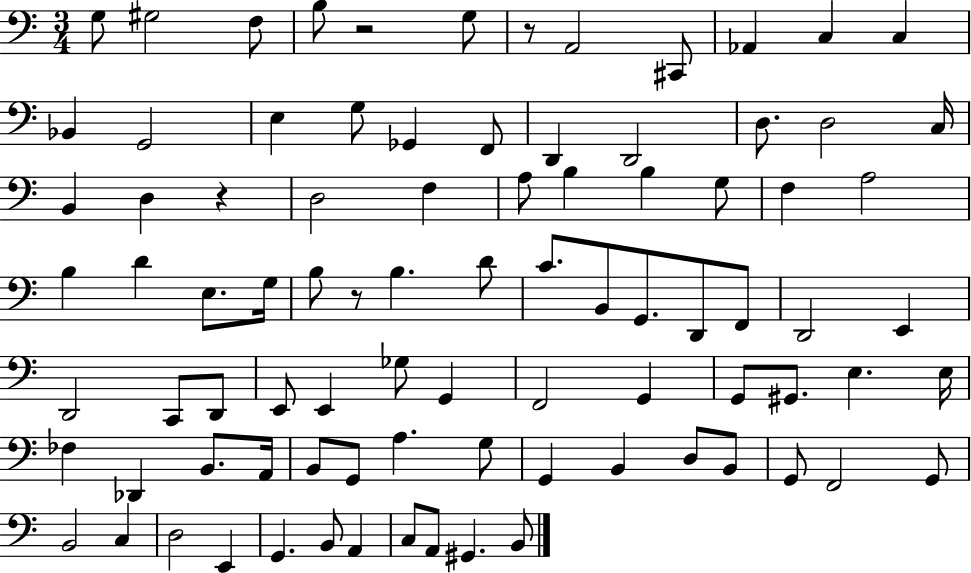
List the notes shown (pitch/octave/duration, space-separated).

G3/e G#3/h F3/e B3/e R/h G3/e R/e A2/h C#2/e Ab2/q C3/q C3/q Bb2/q G2/h E3/q G3/e Gb2/q F2/e D2/q D2/h D3/e. D3/h C3/s B2/q D3/q R/q D3/h F3/q A3/e B3/q B3/q G3/e F3/q A3/h B3/q D4/q E3/e. G3/s B3/e R/e B3/q. D4/e C4/e. B2/e G2/e. D2/e F2/e D2/h E2/q D2/h C2/e D2/e E2/e E2/q Gb3/e G2/q F2/h G2/q G2/e G#2/e. E3/q. E3/s Fb3/q Db2/q B2/e. A2/s B2/e G2/e A3/q. G3/e G2/q B2/q D3/e B2/e G2/e F2/h G2/e B2/h C3/q D3/h E2/q G2/q. B2/e A2/q C3/e A2/e G#2/q. B2/e